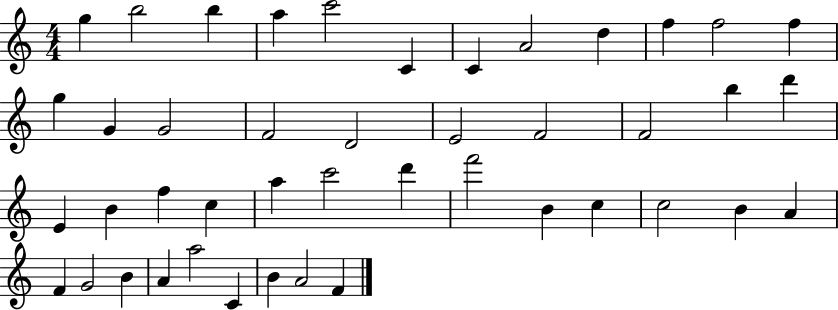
G5/q B5/h B5/q A5/q C6/h C4/q C4/q A4/h D5/q F5/q F5/h F5/q G5/q G4/q G4/h F4/h D4/h E4/h F4/h F4/h B5/q D6/q E4/q B4/q F5/q C5/q A5/q C6/h D6/q F6/h B4/q C5/q C5/h B4/q A4/q F4/q G4/h B4/q A4/q A5/h C4/q B4/q A4/h F4/q